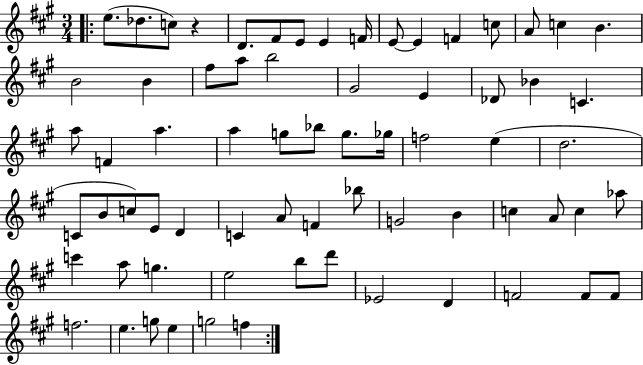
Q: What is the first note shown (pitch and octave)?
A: E5